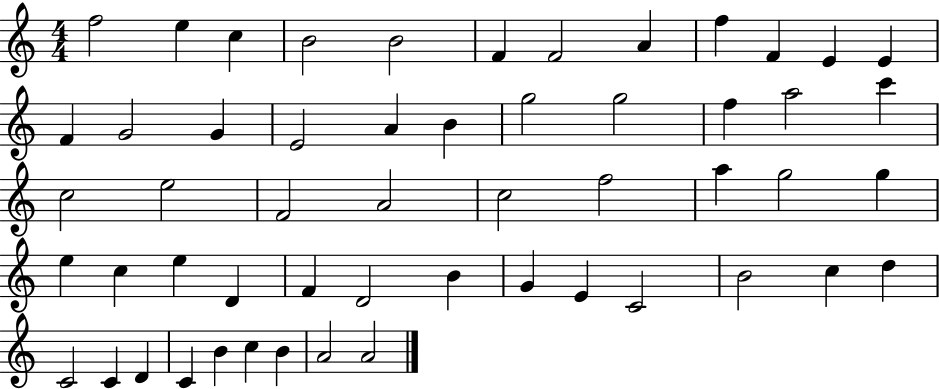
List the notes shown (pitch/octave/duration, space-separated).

F5/h E5/q C5/q B4/h B4/h F4/q F4/h A4/q F5/q F4/q E4/q E4/q F4/q G4/h G4/q E4/h A4/q B4/q G5/h G5/h F5/q A5/h C6/q C5/h E5/h F4/h A4/h C5/h F5/h A5/q G5/h G5/q E5/q C5/q E5/q D4/q F4/q D4/h B4/q G4/q E4/q C4/h B4/h C5/q D5/q C4/h C4/q D4/q C4/q B4/q C5/q B4/q A4/h A4/h